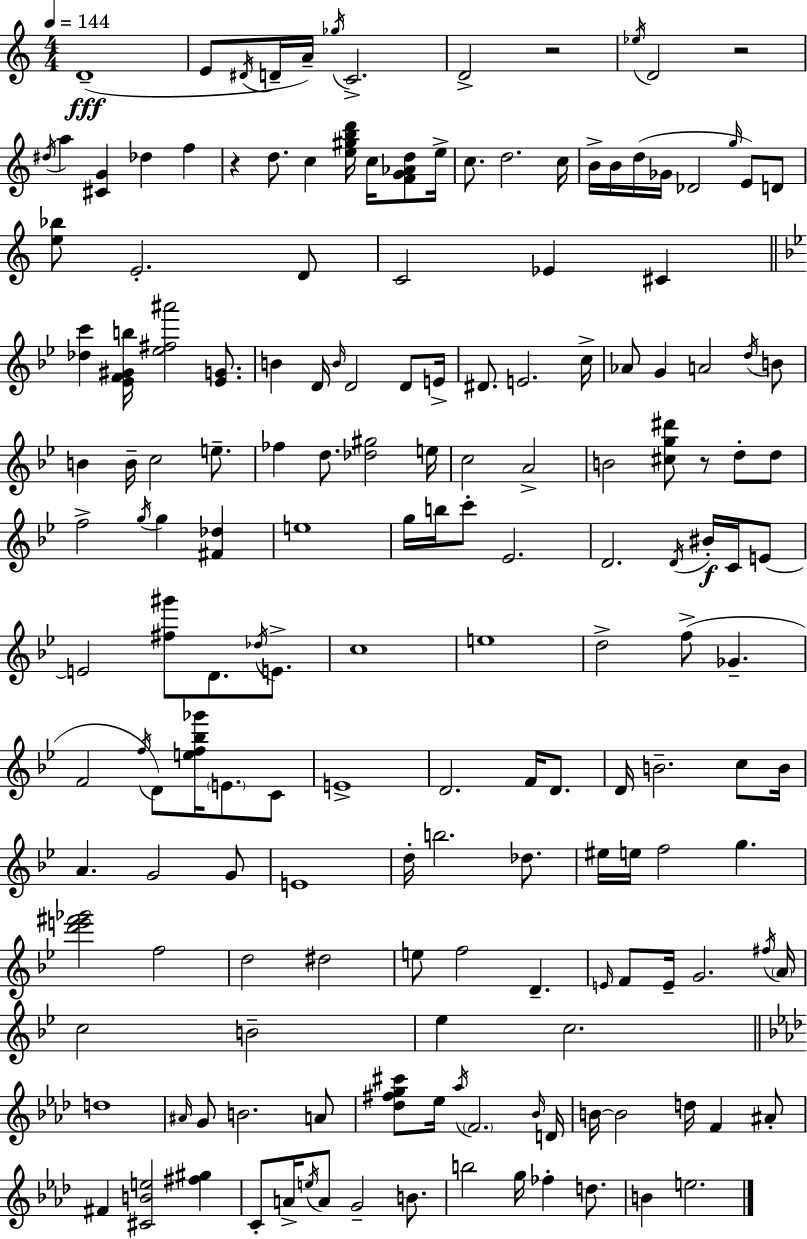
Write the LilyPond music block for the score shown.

{
  \clef treble
  \numericTimeSignature
  \time 4/4
  \key a \minor
  \tempo 4 = 144
  d'1--(\fff | e'8 \acciaccatura { dis'16 } d'16-- a'16--) \acciaccatura { ges''16 } c'2.-> | d'2-> r2 | \acciaccatura { ees''16 } d'2 r2 | \break \acciaccatura { dis''16 } a''4 <cis' g'>4 des''4 f''4 | r4 d''8. c''4 <e'' gis'' b'' d'''>16 c''16 <f' g' aes' d''>8 e''16-> | c''8. d''2. c''16 | b'16-> b'16 d''16( ges'16 des'2 \grace { g''16 }) e'8 d'8 | \break <e'' bes''>8 e'2.-. d'8 | c'2 ees'4 cis'4 | \bar "||" \break \key bes \major <des'' c'''>4 <ees' f' gis' b''>16 <ees'' fis'' ais'''>2 <ees' g'>8. | b'4 d'16 \grace { b'16 } d'2 d'8 e'16-> | dis'8. e'2. c''16-> | aes'8 g'4 a'2 \acciaccatura { d''16 } b'8 | \break b'4 b'16-- c''2 e''8.-- | fes''4 d''8. <des'' gis''>2 e''16 | c''2 a'2-> | b'2 <cis'' g'' dis'''>8 r8 d''8-. d''8 | \break f''2-> \acciaccatura { g''16 } g''4 <fis' des''>4 | e''1 | g''16 b''16 c'''8-. ees'2. | d'2. \acciaccatura { d'16 } bis'16-.\f c'16 e'8~ | \break e'2 <fis'' gis'''>8 d'8. \acciaccatura { des''16 } e'8.-> | c''1 | e''1 | d''2-> f''8->( ges'4.-- | \break f'2 \acciaccatura { f''16 } d'8) <e'' f'' bes'' ges'''>16 \parenthesize e'8. c'8 | e'1-> | d'2. f'16 d'8. | d'16 b'2.-- c''8 b'16 | \break a'4. g'2 g'8 | e'1 | d''16-. b''2. des''8. | eis''16 e''16 f''2 g''4. | \break <d''' e''' fis''' ges'''>2 f''2 | d''2 dis''2 | e''8 f''2 d'4.-- | \grace { e'16 } f'8 e'16-- g'2. \acciaccatura { fis''16 } \parenthesize a'16 | \break c''2 b'2-- | ees''4 c''2. | \bar "||" \break \key f \minor d''1 | \grace { ais'16 } g'8 b'2. a'8 | <des'' fis'' g'' cis'''>8 ees''16 \acciaccatura { aes''16 } \parenthesize f'2. \grace { bes'16 } d'16 | b'16~ b'2 d''16 f'4 ais'8-. | \break fis'4 <cis' b' e''>2 <fis'' gis''>4 | c'8-. a'16-> \acciaccatura { e''16 } a'8 g'2-- b'8. | b''2 g''16 fes''4-. d''8. | b'4 e''2. | \break \bar "|."
}